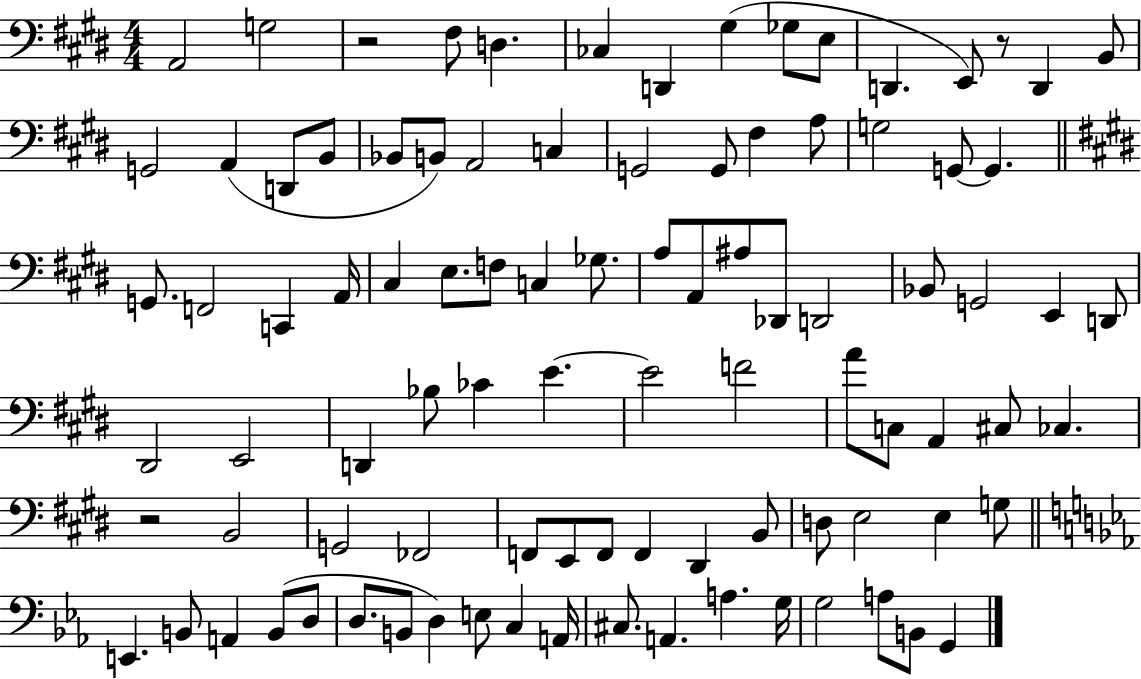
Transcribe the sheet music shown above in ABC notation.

X:1
T:
M:4/4
L:1/8
K:E clef=bass
A,,4 =G,4 | z4 F, =D,3 | _C,2 =D,,2 (G,2 _G, E, | =D,,3 E,,) z =D,,2 B,, |
=G,,4 (A,,2 =D,, B,, | _B,, =B,,) A,,4 =C,2 | =G,,4 =G,, F,2 A, | =G,4 =G,,- =G,,3 ||
K:E clef=bass
=G,,3/2 =F,,4 =C,,2 A,,/2 | C,2 E,3/2 =F, =C,2 _G,3/2 | A, A,, ^A, _D,, =D,,4 | _B,, =G,,4 E,,2 =D,, |
D,,4 E,,4 | =D,,2 _B, _C2 E3- | E4 =F4 | A =C, A,,2 ^C, _C,3 |
z4 B,,4 | =G,,4 _F,,4 | =F,, E,, =F,, =F,,2 D,,2 B,, | =D, E,4 E,2 =G, ||
K:Eb clef=bass
=E,,3 =B,, =A,,2 (=B,, D, | D,3/2 =B,, D,2) =E, C,2 =A,,/2 | ^C,3/2 =A,,3 =A,3 G,/2 | G,4 =A, =B,, G,,2 |]